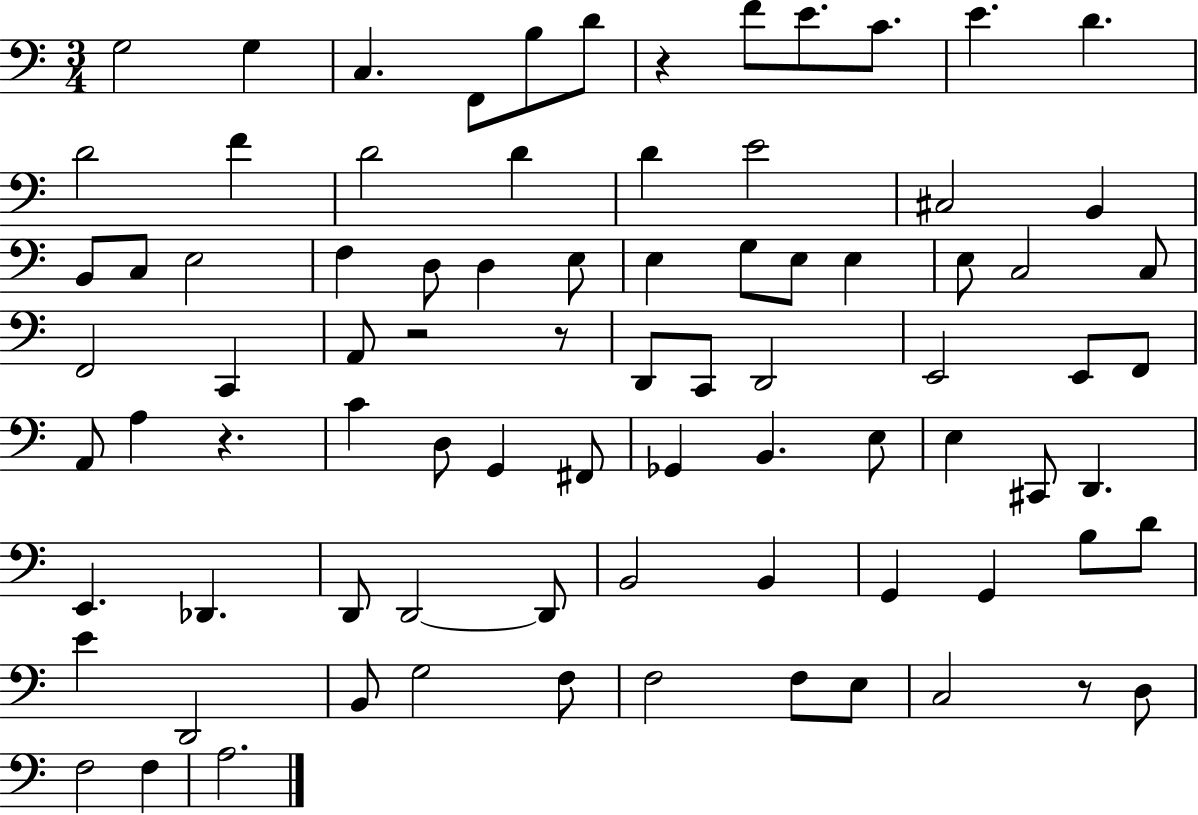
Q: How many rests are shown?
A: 5